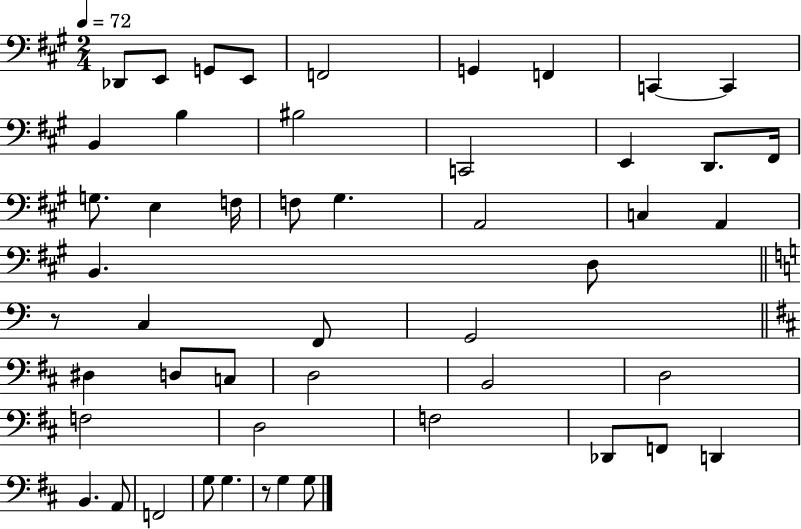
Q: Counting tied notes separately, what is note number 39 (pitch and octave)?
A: Db2